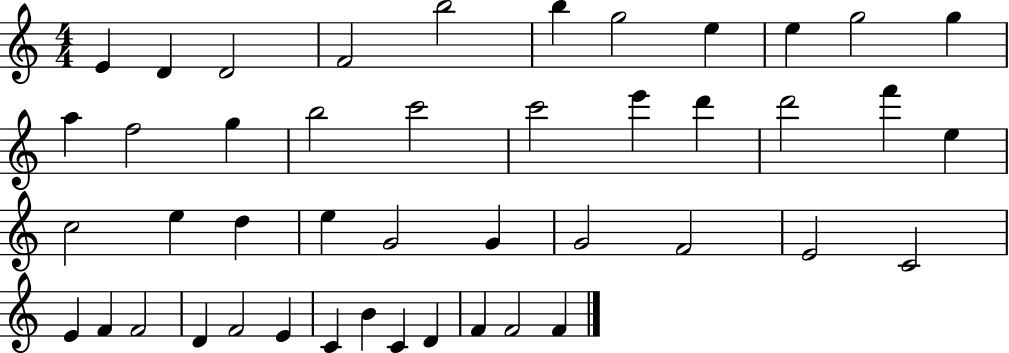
{
  \clef treble
  \numericTimeSignature
  \time 4/4
  \key c \major
  e'4 d'4 d'2 | f'2 b''2 | b''4 g''2 e''4 | e''4 g''2 g''4 | \break a''4 f''2 g''4 | b''2 c'''2 | c'''2 e'''4 d'''4 | d'''2 f'''4 e''4 | \break c''2 e''4 d''4 | e''4 g'2 g'4 | g'2 f'2 | e'2 c'2 | \break e'4 f'4 f'2 | d'4 f'2 e'4 | c'4 b'4 c'4 d'4 | f'4 f'2 f'4 | \break \bar "|."
}